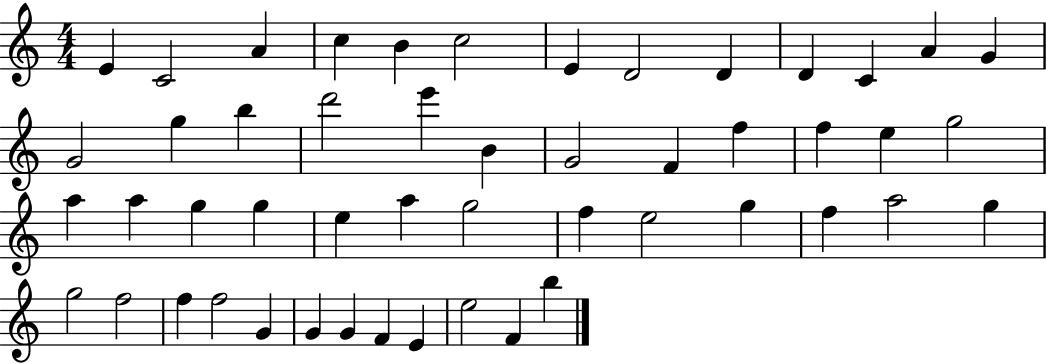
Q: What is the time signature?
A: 4/4